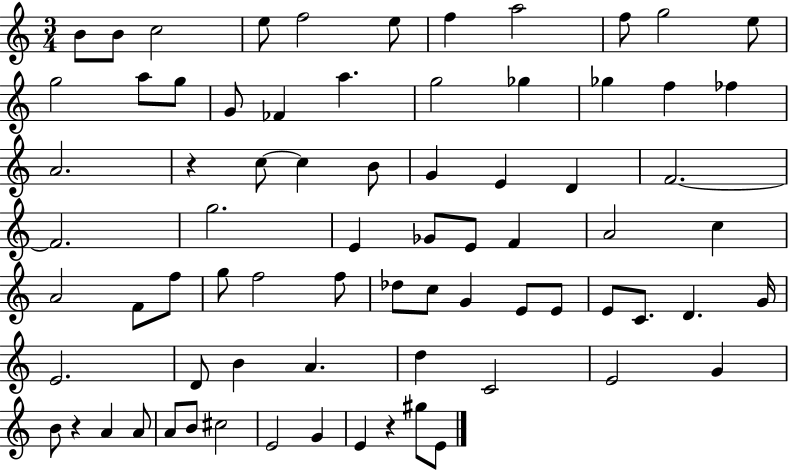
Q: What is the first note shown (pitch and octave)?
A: B4